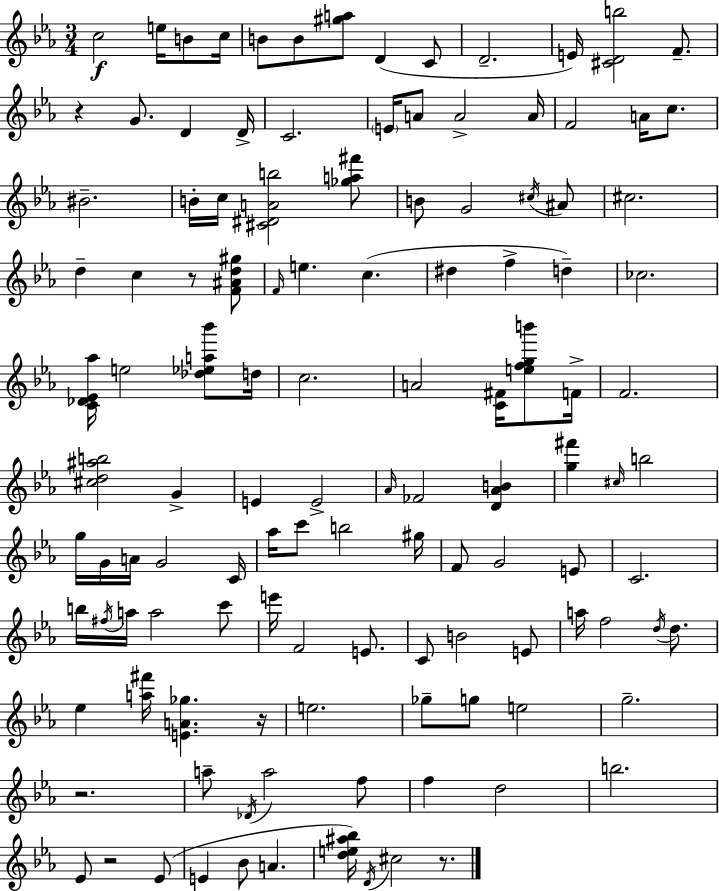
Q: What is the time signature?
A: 3/4